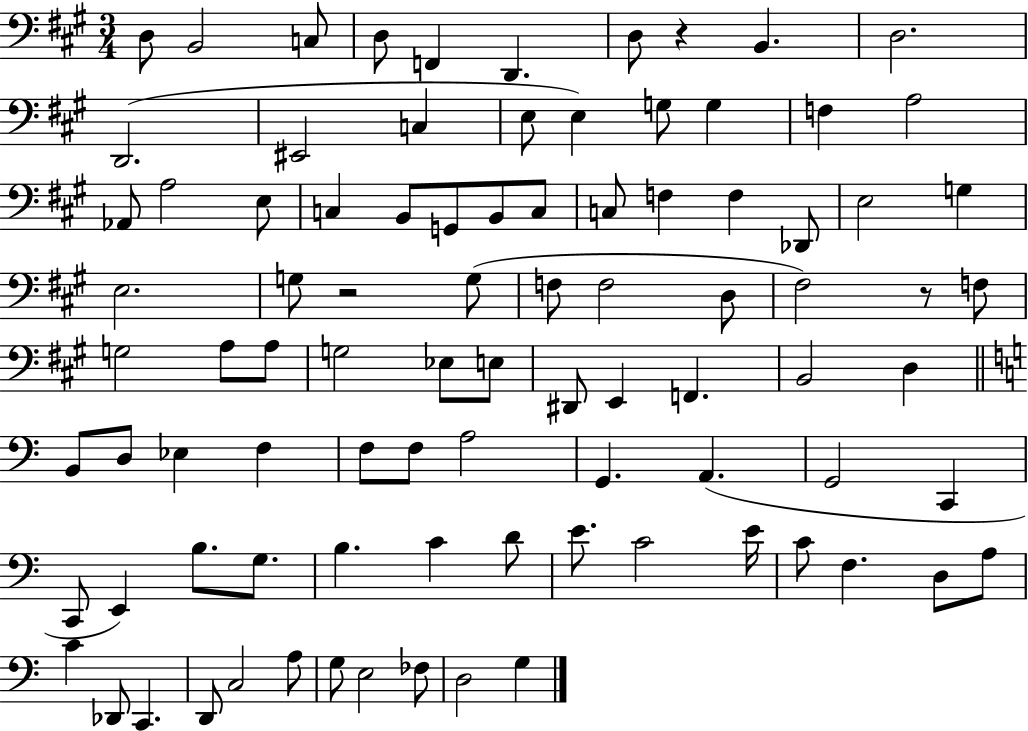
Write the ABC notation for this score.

X:1
T:
M:3/4
L:1/8
K:A clef=bass
D, B,,4 =C, | D, =F,,2 D,,3 | D, z2 B,,3 | D,6 |
(D,,6 | ^E,,4 =C,2 | E, E,2) =G, =G,2 | =F,2 A,4 |
_A,, =A,4 E, | =C,2 B,, =G,, B,, =C, | =C, =F,2 =F,2 _D,, | E,4 =G,2 |
E,6 | =G, z4 (=G, | =F, =F,4 D, | F,4) z =F, |
=G,4 A, A, | =G,4 _E, =E, | ^D,, E,,2 =F,,3 | B,,4 D,2 ||
K:C clef=bass
B,, D, _E,2 F,2 | F, F, A,4 | G,,3 (A,,3 | G,,4 C,,2 |
C,, E,,2) B,3/2 G,3/2 | B,3 C2 D | E3/2 C4 E/2 | C F,3 D, A, |
C2 _D,, C,,3 | D,, C,4 A, | G, E,4 _F, | D,4 G,2 |]